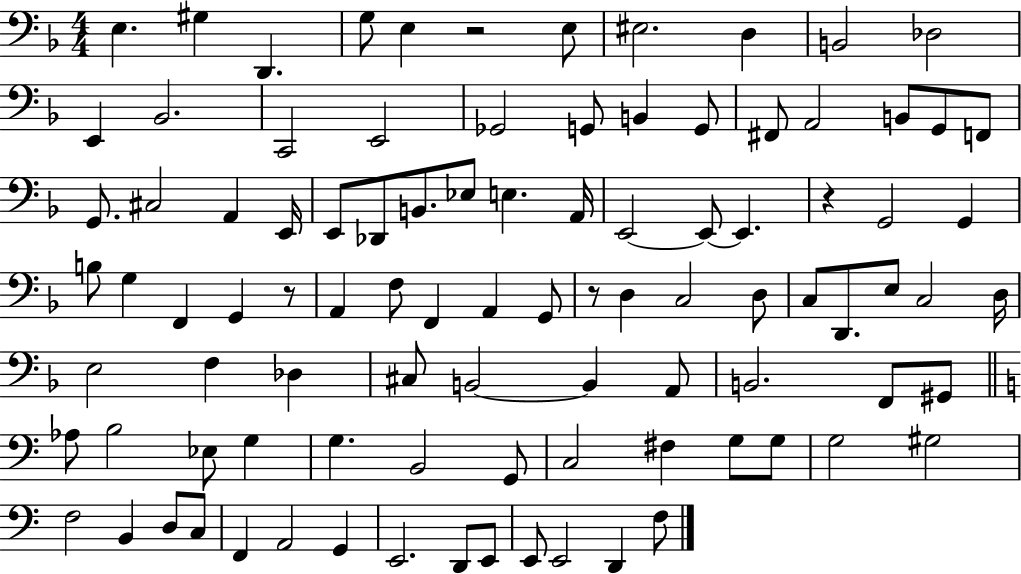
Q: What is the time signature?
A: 4/4